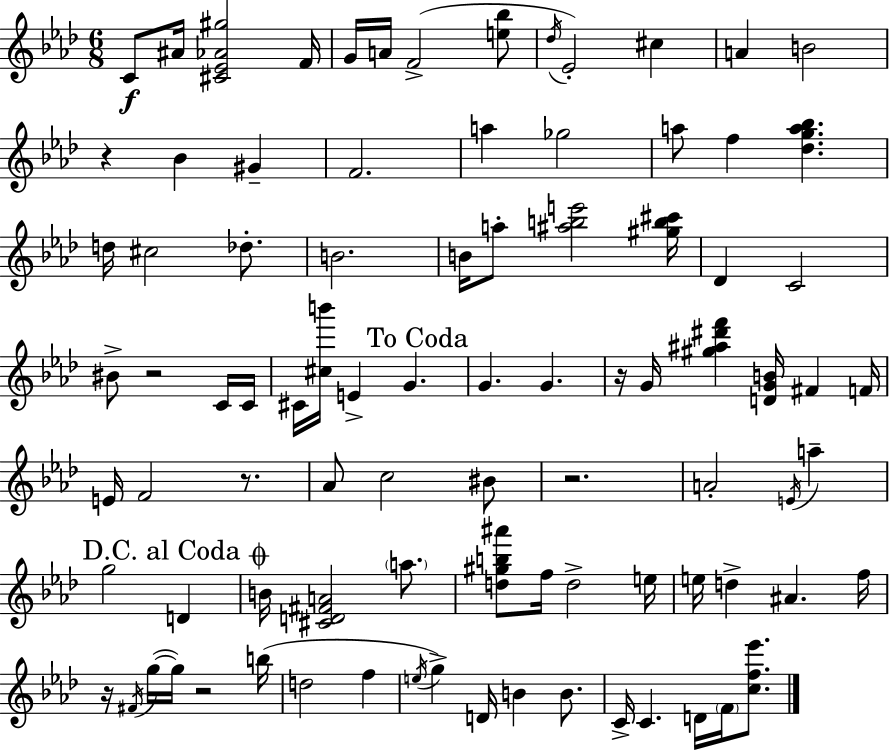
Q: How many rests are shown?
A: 7